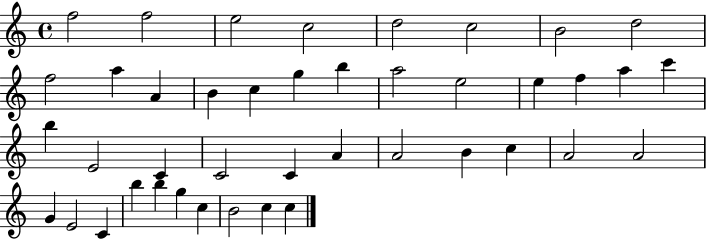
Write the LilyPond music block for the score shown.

{
  \clef treble
  \time 4/4
  \defaultTimeSignature
  \key c \major
  f''2 f''2 | e''2 c''2 | d''2 c''2 | b'2 d''2 | \break f''2 a''4 a'4 | b'4 c''4 g''4 b''4 | a''2 e''2 | e''4 f''4 a''4 c'''4 | \break b''4 e'2 c'4 | c'2 c'4 a'4 | a'2 b'4 c''4 | a'2 a'2 | \break g'4 e'2 c'4 | b''4 b''4 g''4 c''4 | b'2 c''4 c''4 | \bar "|."
}